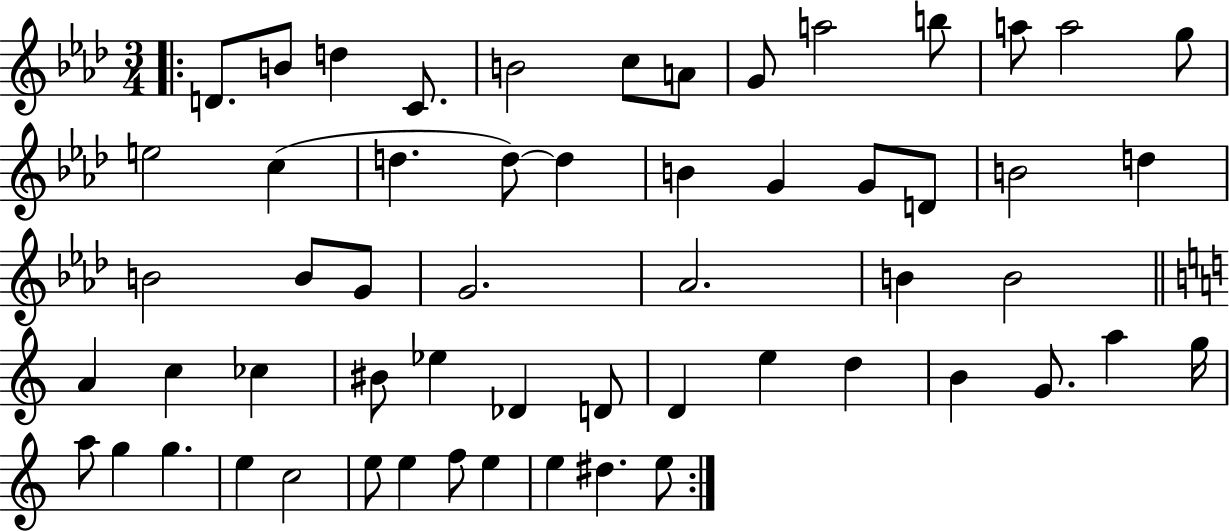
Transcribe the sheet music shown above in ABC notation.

X:1
T:
M:3/4
L:1/8
K:Ab
|: =D3/2 =B =d2 C3/2 | =B4 c =A | G =a4 =b | =a =a4 g |
=e4 (c2 | =d3 =d-) =d2 | =B2 G2 G =D | =B4 =d2 |
=B4 =B G | G6 | A6 | =B2 =B4 ||
K:C
A2 c2 _c2 | ^B _e2 _D2 =D | D2 e2 d2 | B2 G3/2 a2 g/2 |
a g2 g3 | e2 c4 | e e2 f e2 | e2 ^d3 e :|